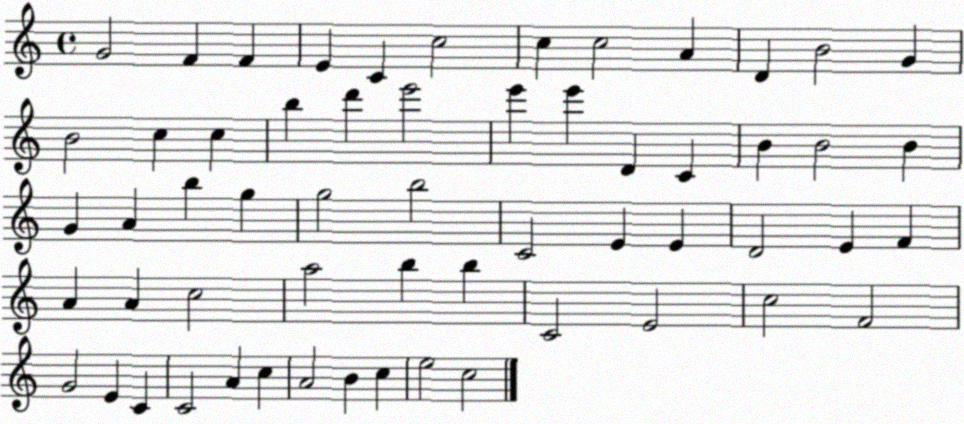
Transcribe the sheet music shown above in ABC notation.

X:1
T:
M:C
L:1/8
K:C
G4 F2 F2 | E2 C2 c4 | c2 c4 A2 | D2 B4 G2 |
B4 c2 c2 | b2 d'2 e'4 | e'2 e'2 D2 C2 | B2 B4 B2 |
G2 A2 b2 g2 | g4 b4 | C4 E2 E2 | D4 E2 F2 |
A2 A2 c4 | a4 b2 b2 | C4 E4 | c4 F4 |
G4 E2 C2 | C4 A2 c2 | A4 B2 c2 | e4 c4 |]